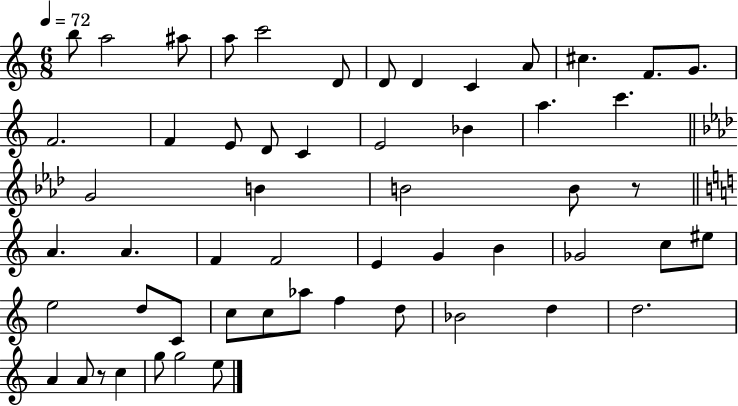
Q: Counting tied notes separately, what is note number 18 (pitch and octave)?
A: C4